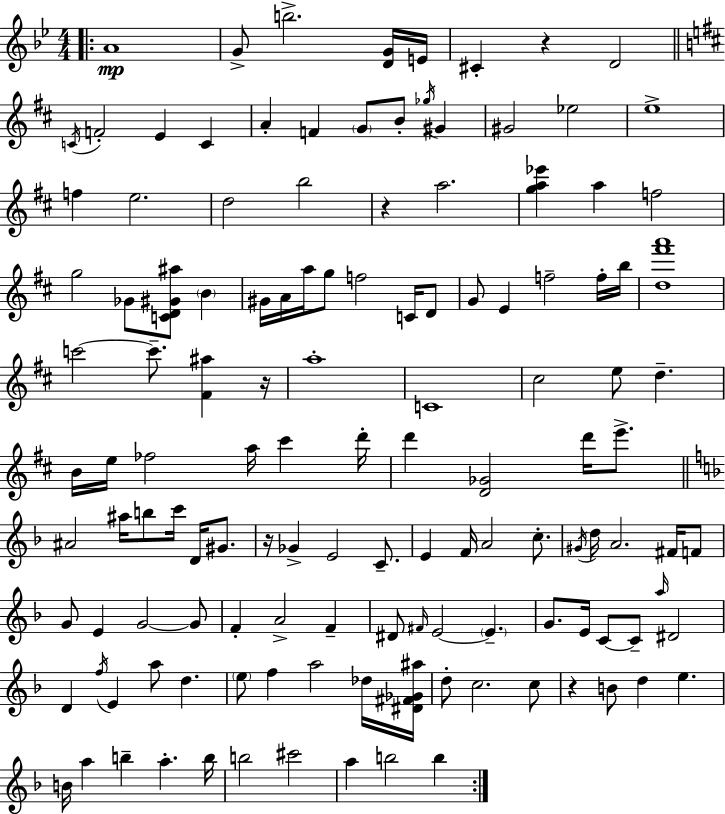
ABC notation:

X:1
T:
M:4/4
L:1/8
K:Bb
|: !mp!A8 | !accent!G !accent!=b6 [DG]/2 =E/2 | .^C2 z2 D4 ||
K:Bm
{/=C/2} .=F4 E2 =C2 | .A2 =F2 G .B {/_g/2} ^G2 | ^G4 _e4 | !accent!e8 |
=f2 e6 | d4 b4 | z2 a6 | [ga_e']2 a2 =f4 |
g4 _G [=CD^G^a] B2 | ^G/2 A/2 a/2 =g =f4 =C/2 D | G E2 !tenuto!=f4 .=f/2 b/2 | [df'a']8 |
=c'4- !tenuto!=c'3/2 [F^a]2 z/2 | .a8 | =C8 | c4 e !tenuto!d3 |
B/2 e/2 _f4 a/2 c'2 .d'/2 | d'2 [D_G]4 d'/2 !accent!e'3/2 ||
K:Dm
^A4 ^a/2 =b c'/2 D/2 ^G3/2 | z/2 !accent!_G2 E4 !tenuto!C3/2 | E2 F/2 A4 .c3/2 | {/^G/2} d/2 A6 ^F/2 =F |
G E2 G4- G | .F2 !accent!A4 !tenuto!F2 | ^D {^F/2} E4- !tenuto!E3 | G3/2 E/2 C- !tenuto!C {a/2} ^D4 |
D2 {/f/2} E2 a d3 | e f2 a4 _d/2 [^D^F_G^a]/2 | .d c6 c | z2 =B d2 e3 |
=B/2 a2 !tenuto!=b2 .a3 =b/2 | =b4 ^c'4 | a2 =b4 =b2 :|